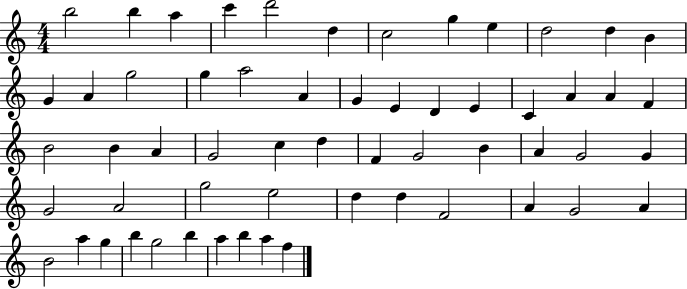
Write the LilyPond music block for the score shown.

{
  \clef treble
  \numericTimeSignature
  \time 4/4
  \key c \major
  b''2 b''4 a''4 | c'''4 d'''2 d''4 | c''2 g''4 e''4 | d''2 d''4 b'4 | \break g'4 a'4 g''2 | g''4 a''2 a'4 | g'4 e'4 d'4 e'4 | c'4 a'4 a'4 f'4 | \break b'2 b'4 a'4 | g'2 c''4 d''4 | f'4 g'2 b'4 | a'4 g'2 g'4 | \break g'2 a'2 | g''2 e''2 | d''4 d''4 f'2 | a'4 g'2 a'4 | \break b'2 a''4 g''4 | b''4 g''2 b''4 | a''4 b''4 a''4 f''4 | \bar "|."
}